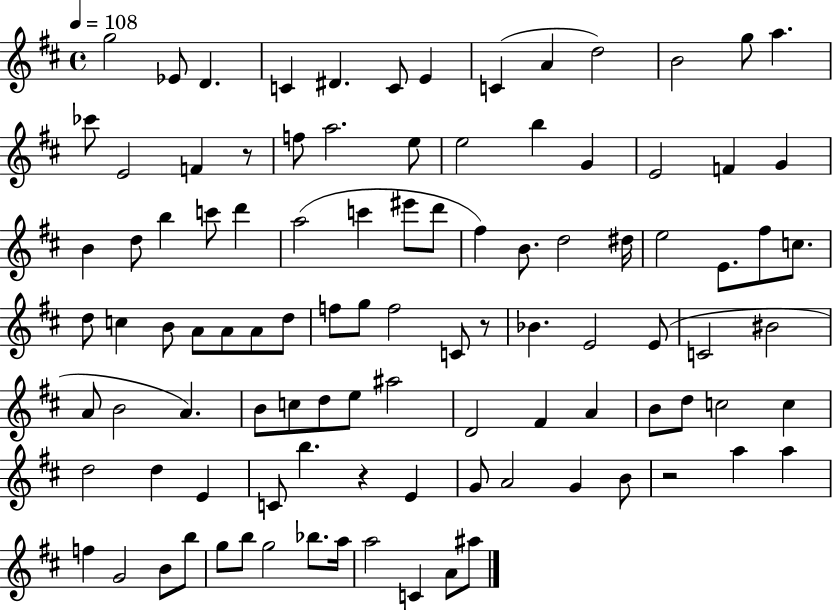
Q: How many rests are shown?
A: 4